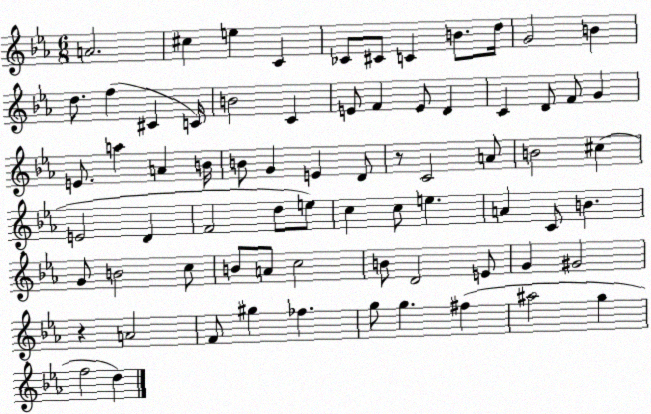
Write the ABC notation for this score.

X:1
T:
M:6/8
L:1/8
K:Eb
=A6 | ^c2 =e2 =C2 | _C ^C =C2 =B3/2 d/2 | G4 =B2 |
d3/2 (f2 ^C2 =C/2) | =B4 C2 | =E F2 =E D2 | C2 D F G2 |
=E3/2 =a2 =A2 =B/2 | =B G2 =E2 D | z C4 =A | =B4 (^c2 |
=E4 D2 | F4 d =e) | c2 c =e3 | =A2 C =B3 |
G =B4 c | =B =A c4 | =B D4 =E | G2 ^G4 |
z2 =A4 | F ^g2 _f3 | g g3 (^f2 | ^a4 g2 |
f4 d2) |]